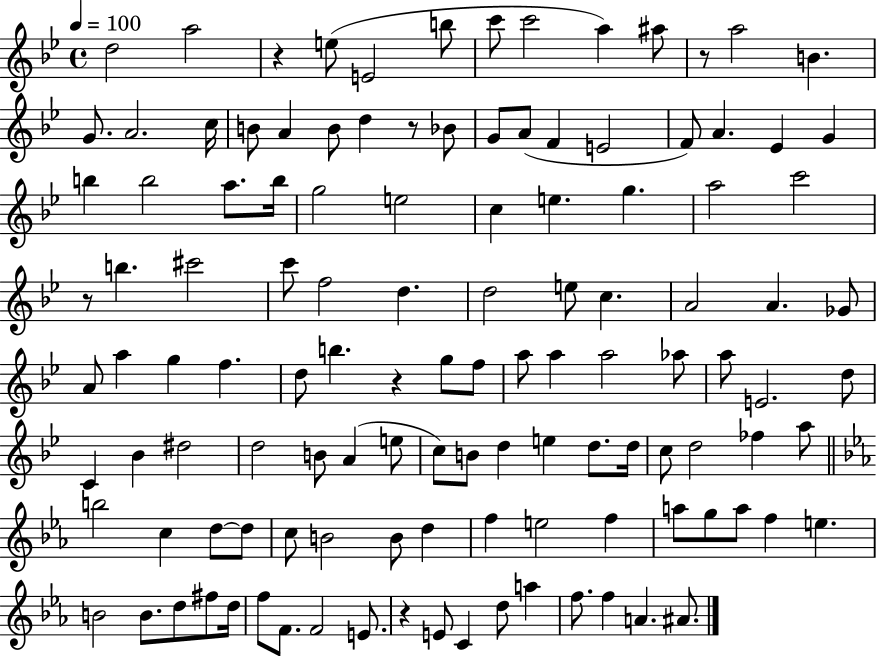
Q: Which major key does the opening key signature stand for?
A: Bb major